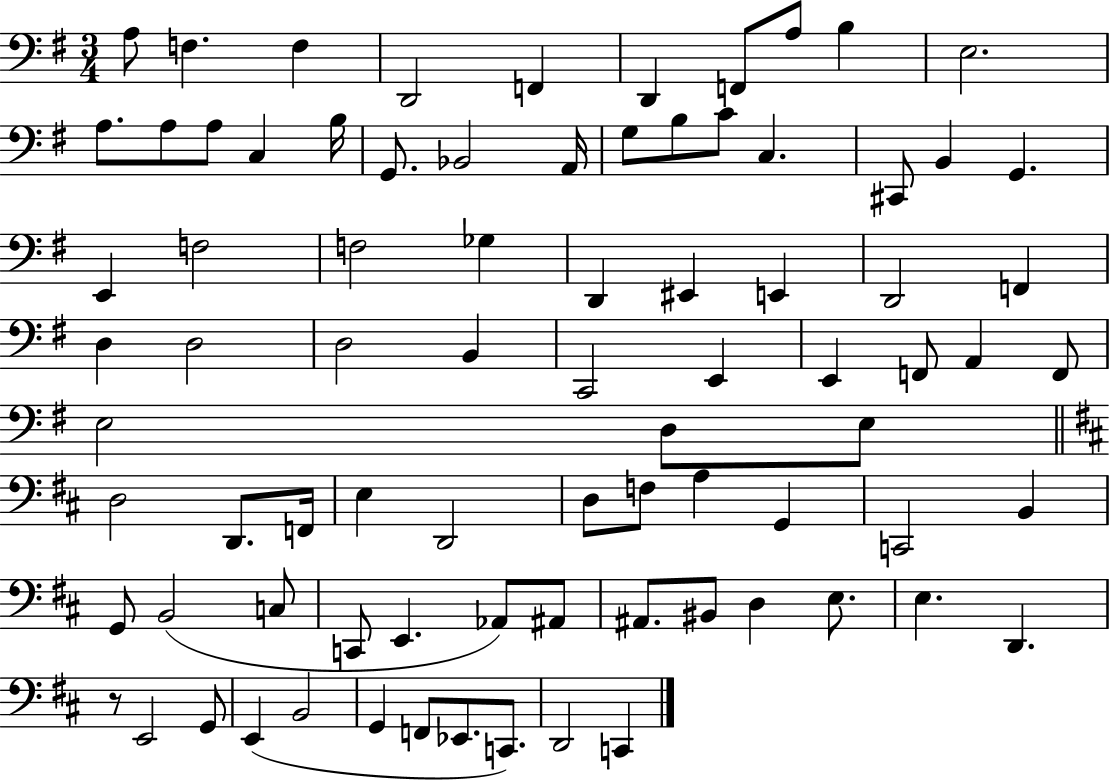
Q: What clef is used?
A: bass